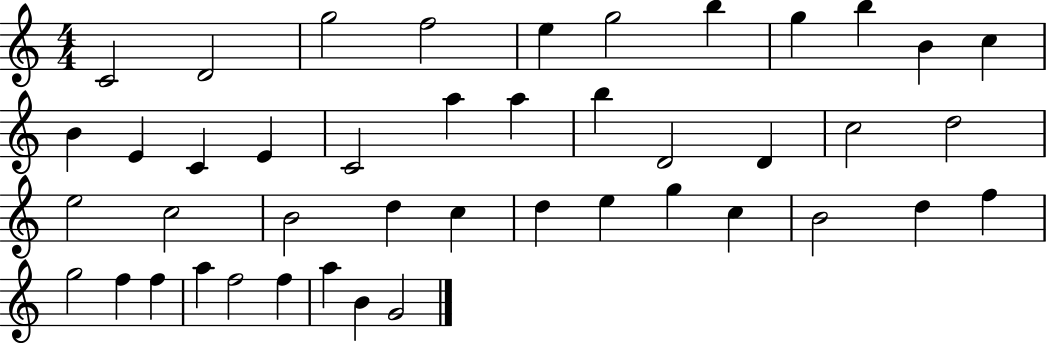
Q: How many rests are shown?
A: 0